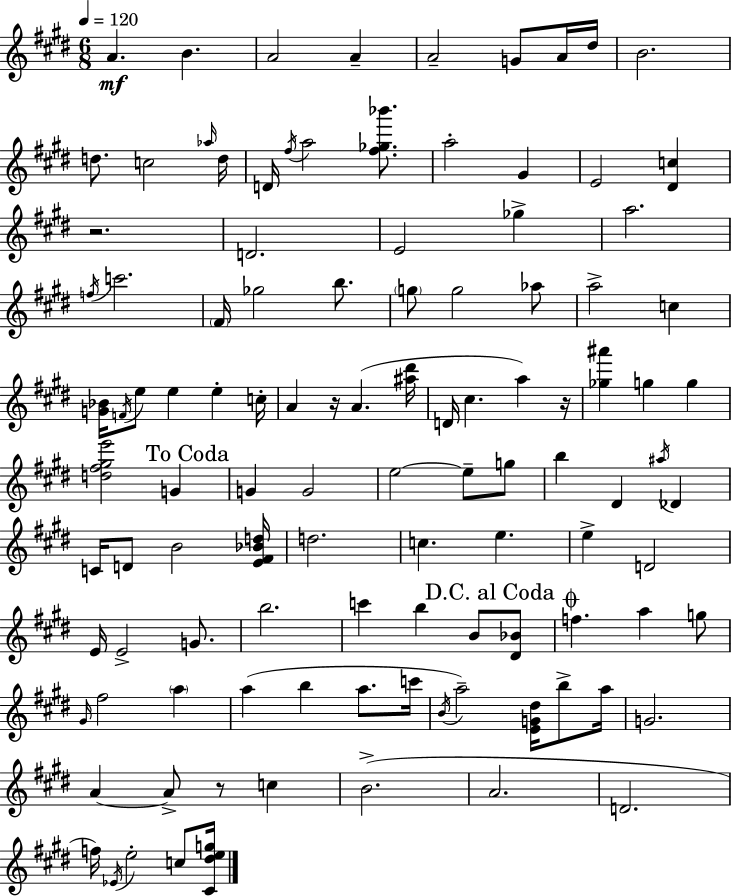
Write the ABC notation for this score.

X:1
T:
M:6/8
L:1/8
Q:1/4=120
K:E
!mf!A3 B3 | A4 !tenuto!A2 | !tenuto!A4 =G A/2 d/2 | B6 |
=d3/2 =c4 {_a/2} =d/2 | =D/2 {/f/2} a4 [f_g_b']3/2 | .a4 G2 | E4 [D=c]2 |
z6 | =D6 | E4 !accent!_g2 | a6 |
{/=f/2} =c'6 | F/2 _g4 b3/2 | =g =g4 _a | !accent!a4 =c2 |
[=G_B]/2 {/=F/2} e e2 .e2 .=c/2 | A2 z/2 (A3 [^ad']/2 | =D/2 c3 a2) z/2 | [_g^a']2 =g2 =g2 |
[=dfge']4 =G2 "^To Coda"| =G2 =G4 | e4- !tenuto!e =g | b2 D2 {/^a/2} _D2 |
=C/2 =D B4 [EF_B=d]/2 | =d6 | =c3 e3 | !accent!e2 =D4 |
E/2 !accent!E4 =G3/2 | b6 | =c'2 b2 B [D_B] "^D.C. al Coda"| !coda!=f3 a2 =g |
{G/2} f4 a2 | (a2 b2 a3/2 =c'/2 | {/B/2} !tenuto!a4) [E=Gd]/2 !accent!b a/2 | =G6 |
A2- !accent!A z =c2 | (!accent!B6 | A6 | =D6 |
=f/2) {/_E/2} .=e4 =c [^Cd=e=g]/2 |]